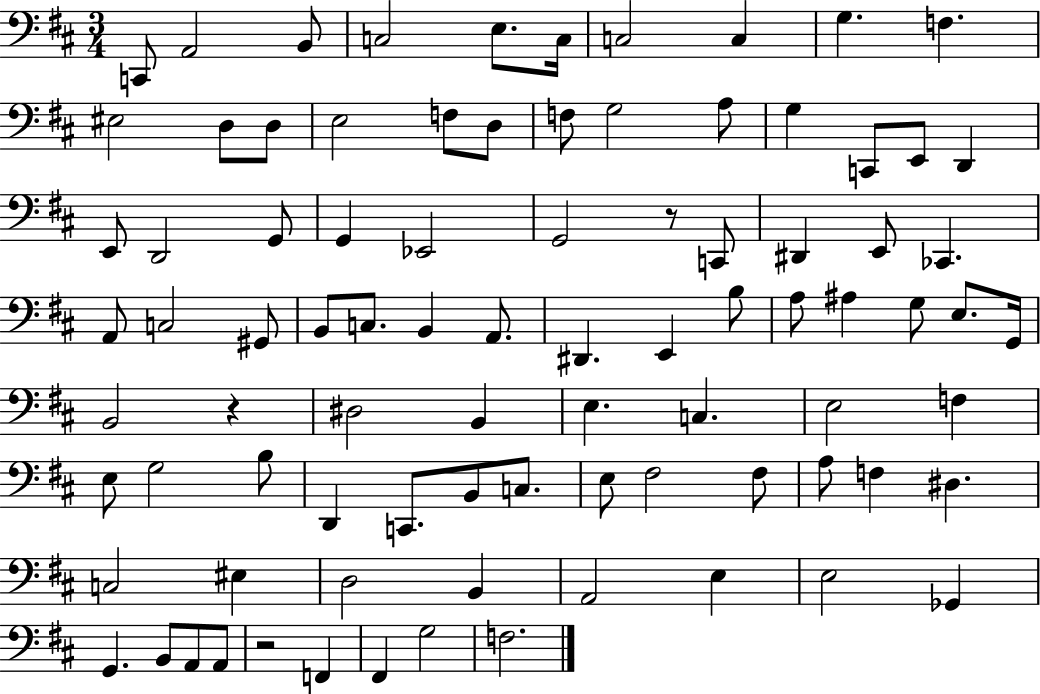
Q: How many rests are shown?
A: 3